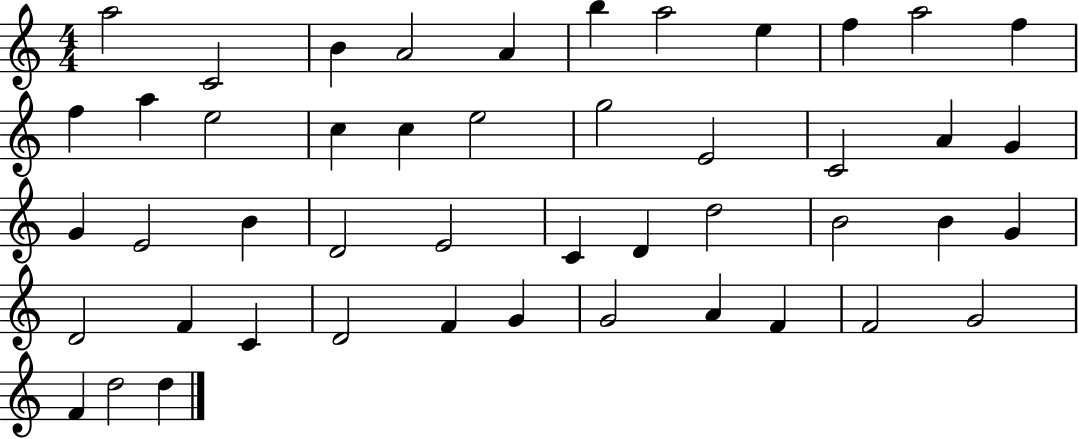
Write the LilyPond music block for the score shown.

{
  \clef treble
  \numericTimeSignature
  \time 4/4
  \key c \major
  a''2 c'2 | b'4 a'2 a'4 | b''4 a''2 e''4 | f''4 a''2 f''4 | \break f''4 a''4 e''2 | c''4 c''4 e''2 | g''2 e'2 | c'2 a'4 g'4 | \break g'4 e'2 b'4 | d'2 e'2 | c'4 d'4 d''2 | b'2 b'4 g'4 | \break d'2 f'4 c'4 | d'2 f'4 g'4 | g'2 a'4 f'4 | f'2 g'2 | \break f'4 d''2 d''4 | \bar "|."
}